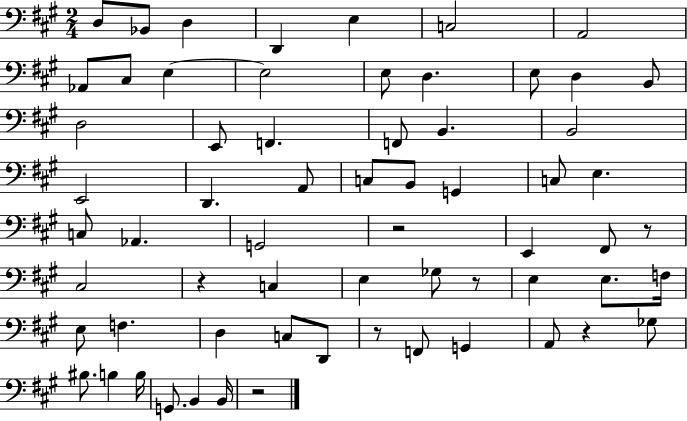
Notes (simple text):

D3/e Bb2/e D3/q D2/q E3/q C3/h A2/h Ab2/e C#3/e E3/q E3/h E3/e D3/q. E3/e D3/q B2/e D3/h E2/e F2/q. F2/e B2/q. B2/h E2/h D2/q. A2/e C3/e B2/e G2/q C3/e E3/q. C3/e Ab2/q. G2/h R/h E2/q F#2/e R/e C#3/h R/q C3/q E3/q Gb3/e R/e E3/q E3/e. F3/s E3/e F3/q. D3/q C3/e D2/e R/e F2/e G2/q A2/e R/q Gb3/e B#3/e. B3/q B3/s G2/e. B2/q B2/s R/h